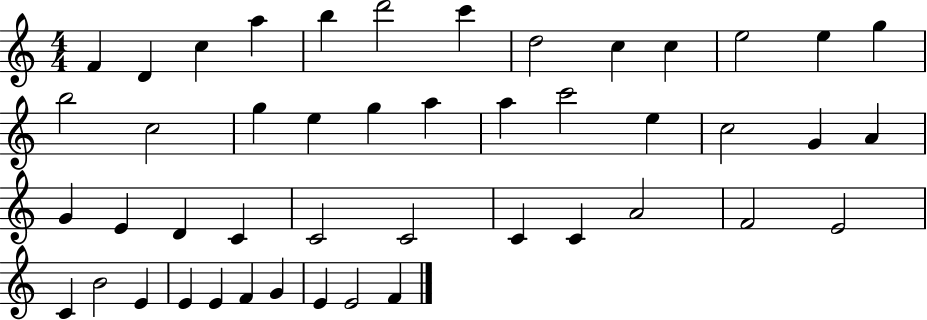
F4/q D4/q C5/q A5/q B5/q D6/h C6/q D5/h C5/q C5/q E5/h E5/q G5/q B5/h C5/h G5/q E5/q G5/q A5/q A5/q C6/h E5/q C5/h G4/q A4/q G4/q E4/q D4/q C4/q C4/h C4/h C4/q C4/q A4/h F4/h E4/h C4/q B4/h E4/q E4/q E4/q F4/q G4/q E4/q E4/h F4/q